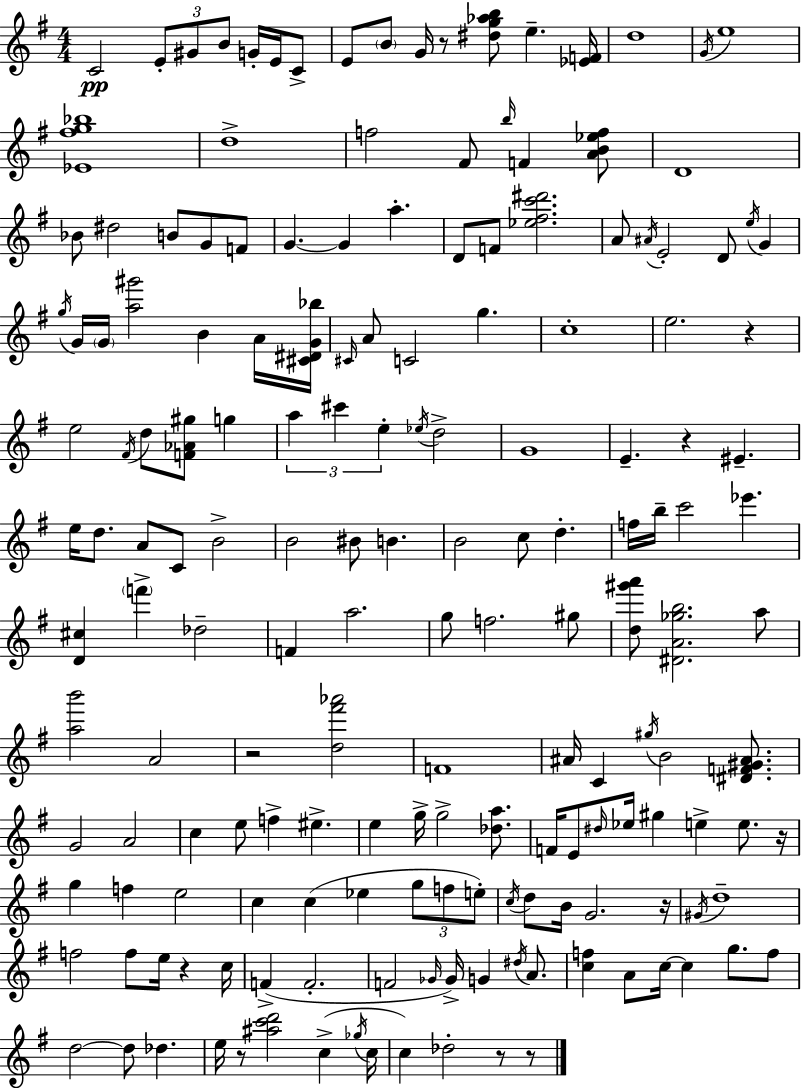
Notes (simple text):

C4/h 3(E4/e G#4/e B4/e) G4/s E4/s C4/e E4/e B4/e G4/s R/e [D#5,G5,Ab5,B5]/e E5/q. [Eb4,F4]/s D5/w {G4/s} E5/w [Eb4,F#5,G5,Bb5]/w D5/w F5/h F#4/e {B5/s} F4/q [A4,B4,Eb5,F5]/e D4/w Bb4/e D#5/h B4/e G4/e F4/e G4/q. G4/q A5/q. D4/e F4/e [Eb5,F#5,C6,D#6]/h. A4/e {A#4/s} E4/h D4/e {E5/s} G4/q {G5/s} G4/s G4/s [A5,G#6]/h B4/q A4/s [C#4,D#4,G4,Bb5]/s {C#4/s} A4/e C4/h G5/q. C5/w E5/h. R/q E5/h {F#4/s} D5/e [F4,Ab4,G#5]/e G5/q 3(A5/q C#6/q E5/q) {Eb5/s} D5/h G4/w E4/q. R/q E#4/q. E5/s D5/e. A4/e C4/e B4/h B4/h B#4/e B4/q. B4/h C5/e D5/q. F5/s B5/s C6/h Eb6/q. [D4,C#5]/q F6/q Db5/h F4/q A5/h. G5/e F5/h. G#5/e [D5,G#6,A6]/e [D#4,A4,Gb5,B5]/h. A5/e [A5,B6]/h A4/h R/h [D5,F#6,Ab6]/h F4/w A#4/s C4/q {G#5/s} B4/h [D#4,F4,G#4,A#4]/e. G4/h A4/h C5/q E5/e F5/q E#5/q. E5/q G5/s G5/h [Db5,A5]/e. F4/s E4/e {D#5/s} Eb5/s G#5/q E5/q E5/e. R/s G5/q F5/q E5/h C5/q C5/q Eb5/q 3(G5/e F5/e E5/e) {C5/s} D5/e B4/s G4/h. R/s {G#4/s} D5/w F5/h F5/e E5/s R/q C5/s F4/q F4/h. F4/h {Gb4/s} Gb4/s G4/q {D#5/s} A4/e. [C5,F5]/q A4/e C5/s C5/q G5/e. F5/e D5/h D5/e Db5/q. E5/s R/e [A#5,C6,D6]/h C5/q {Gb5/s} C5/s C5/q Db5/h R/e R/e